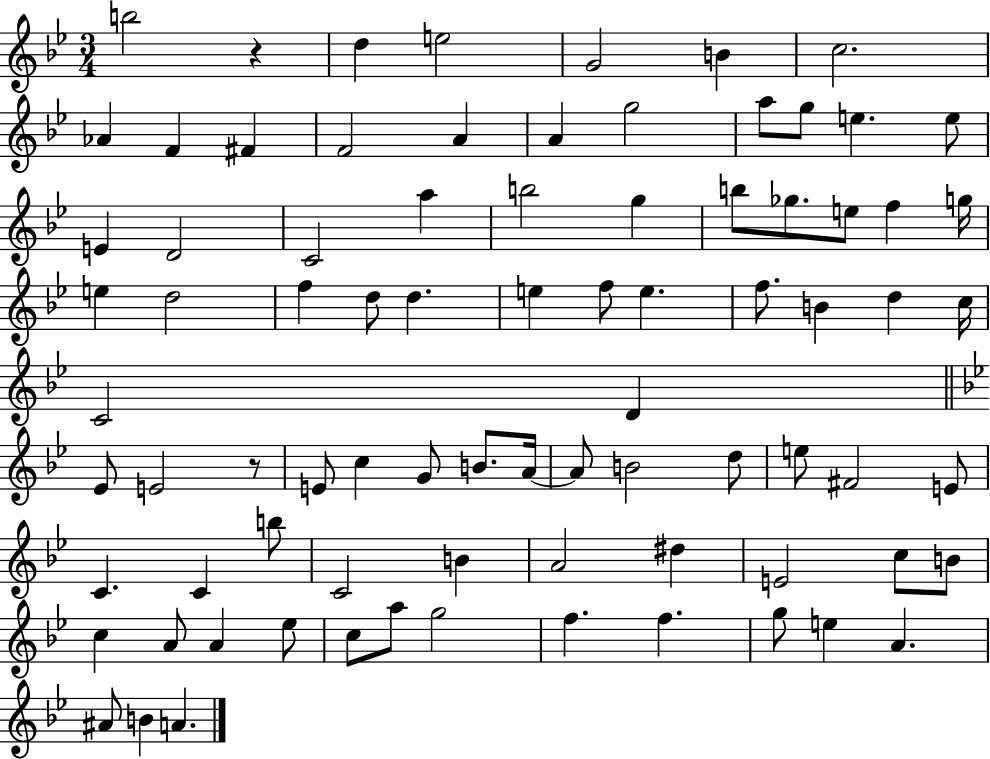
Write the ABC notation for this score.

X:1
T:
M:3/4
L:1/8
K:Bb
=b4 z2 | d2 =e4 | G4 =B2 | c6 |
_A2 F2 ^F2 | F4 A2 | A2 g4 | a g =e3 =e |
=E2 D4 | C4 a2 | =b4 g2 | =b _g3/2 =e f2 =g/2 |
=e2 d4 | f2 d d3 | =e2 f =e3 | f3/2 =B2 d2 c/2 |
C4 D2 ||
K:Gm
E =E4 z | =E c2 G =B3/2 A/2- | A =B4 d | =e ^F4 =E |
C3 C2 =b | C4 =B2 | A4 ^d2 | =E4 c =B |
c2 A A2 e | c a g4 | f3 f3 | g =e2 A3 |
^A =B2 =A3 |]